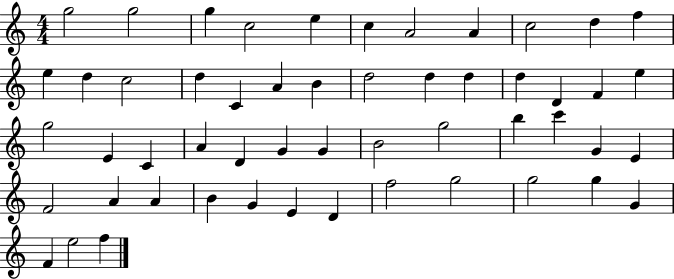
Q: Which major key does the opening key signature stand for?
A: C major